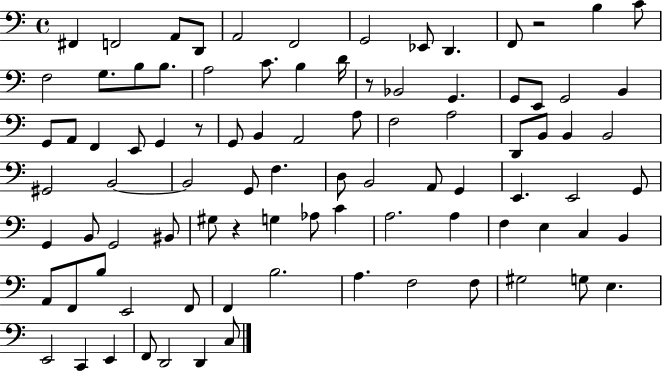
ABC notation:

X:1
T:
M:C
L:1/8
K:C clef=bass
^F,,2 =F,,4 A,, D,, | A,,4 F,,4 | G,,4 _E,, D,,3 | F,, z4 B,2 C |
F,4 G,3/2 B, B,3/2 | A,4 C3/2 B,2 D/2 | z _B,,4 G,,3 | G,, E,, G,,4 B,,2 |
G,, A,, F,,2 E,, G,,2 z | G,, B,,2 A,,4 A, | F,4 A,4 | D,, B,, B,,2 B,,4 |
^G,,4 B,,4- | B,,4 G,, F,3 | D, B,,4 A,, G,,2 | E,,3 E,,4 G,, |
G,,2 B,, G,,4 ^B,, | ^G, z2 =G,2 _A, C2 | A,6 A,2 | F,2 E,2 C,2 B,,2 |
A,, F,, B, E,,4 F,, | F,,2 B,6 | A,3 F,4 F, | ^G,4 =G, E,3 |
E,,4 C,,2 E,,2 | F,, D,,4 D,,2 C, |]